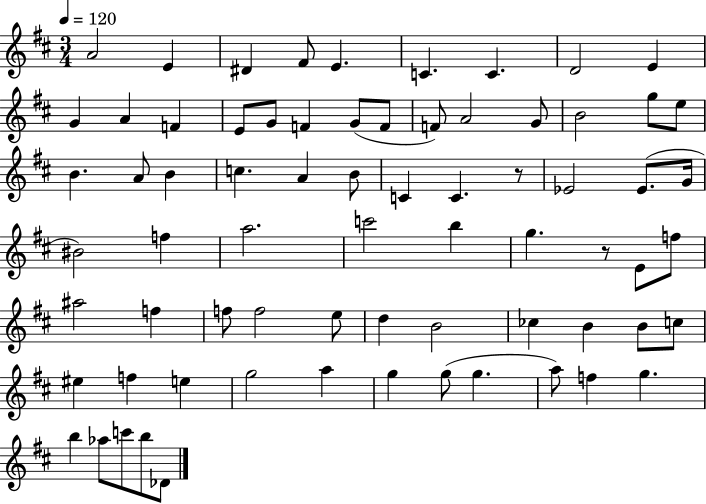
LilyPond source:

{
  \clef treble
  \numericTimeSignature
  \time 3/4
  \key d \major
  \tempo 4 = 120
  a'2 e'4 | dis'4 fis'8 e'4. | c'4. c'4. | d'2 e'4 | \break g'4 a'4 f'4 | e'8 g'8 f'4 g'8( f'8 | f'8) a'2 g'8 | b'2 g''8 e''8 | \break b'4. a'8 b'4 | c''4. a'4 b'8 | c'4 c'4. r8 | ees'2 ees'8.( g'16 | \break bis'2) f''4 | a''2. | c'''2 b''4 | g''4. r8 e'8 f''8 | \break ais''2 f''4 | f''8 f''2 e''8 | d''4 b'2 | ces''4 b'4 b'8 c''8 | \break eis''4 f''4 e''4 | g''2 a''4 | g''4 g''8( g''4. | a''8) f''4 g''4. | \break b''4 aes''8 c'''8 b''8 des'8 | \bar "|."
}